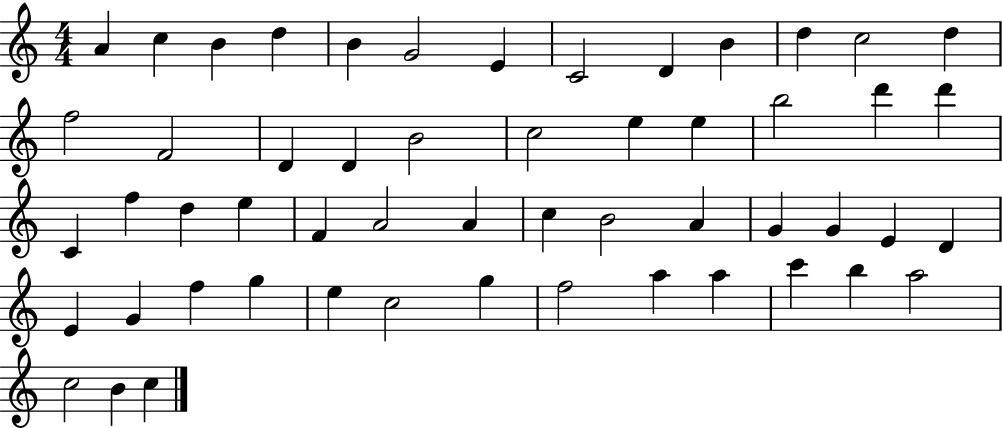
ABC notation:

X:1
T:
M:4/4
L:1/8
K:C
A2 c2 B2 d2 | B2 G4 E2 | C4 D2 B2 | d2 c4 d2 |
f4 F4 | D2 D2 B4 | c4 e2 e2 | b4 d'2 d'2 |
C2 f2 d2 e2 | F2 A4 A2 | c2 B4 A2 | G2 G2 E2 D2 |
E2 G2 f2 g2 | e2 c4 g2 | f4 a2 a2 | c'2 b2 a4 |
c4 B2 c2 |]